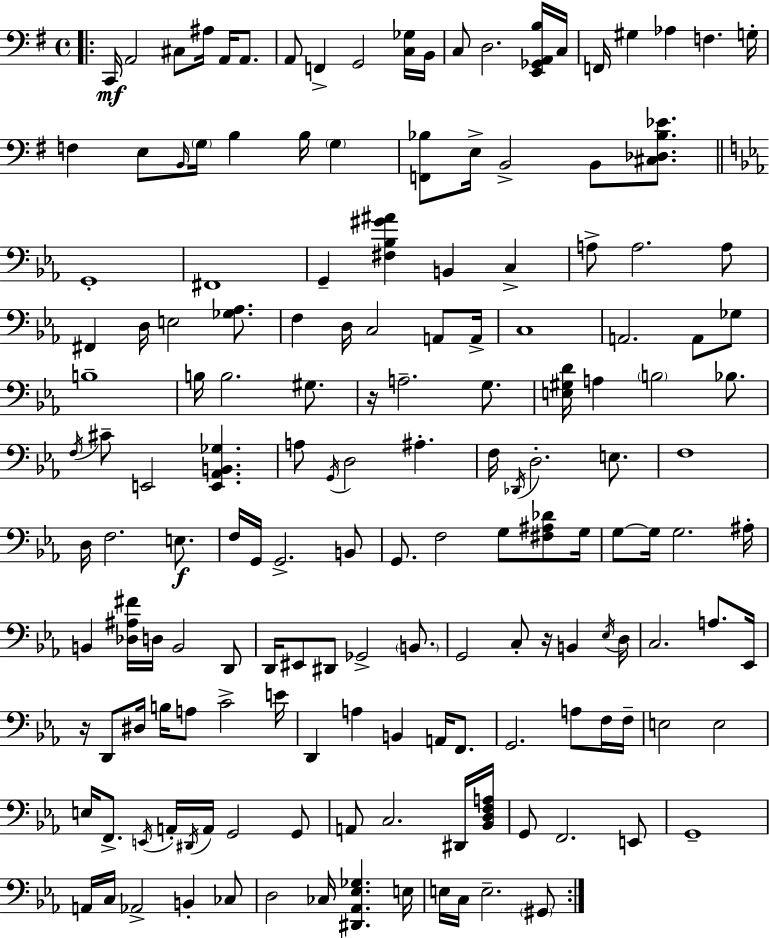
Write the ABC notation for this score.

X:1
T:
M:C
L:1/8
K:G clef=bass
|: !mf!C,,/2 A,,4 ^C, ^A,/2 =A,,/2 =A,,3/2 | A,, !accent!=F,,2 G,,4 [C,_G,]/2 B,,/2 | C, D,6 [E,,_G,,A,,B,]/2 C,/2 | =F,,/2 ^G,2 _A,2 =F,3 .=G,/2 |
=F,2 E, {B,,/2} G,/2 B,2 B,/2 G,2 | [=F,,_B,] !accent!E,/2 !accent!=B,,4 =B,, [^C,_D,_B,_E]3/2 ||
K:Eb clef=bass
.G,,8 | ^F,,8 | !tenuto!G,,2 [^F,B,^G^A]2 =B,,2 !accent!C,2 | !accent!=A, =A,6 =A, |
^F,,2 D,/2 =E,4 [_G,A,]3/2 | F,2 D,/2 C,4 =A,, !accent!=A,,/2 | C,8 | =A,,6 =A,, _G, |
!tenuto!=B,8 | =B,/2 =B,6 ^G,3/2 | z/2 !tenuto!=A,6 G,3/2 | [=E,^G,D]/2 =A,2 =B,4 _B,3/2 |
{/F,/2} !tenuto!^C =E,,4 [=E,,A,,=B,,_G,]3 | =A, {/G,,/2} D,4 .^A,3 | F,/2 {/_D,,/2} .=D,6 =E,3/2 | F,8 |
D,/2 F,6 !f!=E,3/2 | F,/2 G,,/2 !accent!G,,6 =B,, | G,,3/2 F,4 G, [^F,^A,_D] G,/2 | G,- G,/2 G,6 .^A,/2 |
=B,,2 [_D,^A,^F]/2 =D,/2 =B,,4 =D,, | D,,/2 ^E,, ^D,, !accent!_G,,4 =B,,3/2 | G,,4 .C, z/2 =B,,2 {/E,/2} D,/2 | C,6 =A,3/2 E,,/2 |
z/2 D,, ^D,/2 =B,/2 =A, !accent!C4 =E/2 | D,,2 =A,2 =B,,2 =A,,/2 F,,3/2 | G,,6 =A, F,/2 !tenuto!F,/2 | =E,4 =E,4 |
=E,/2 !accent!F,,3/2 {/=E,,/2} .=A,,/2 {/^D,,/2} =A,,/2 G,,4 G,, | =A,, C,6 ^D,,/2 [B,,=D,F,=A,]/2 | G,, F,,6 =E,, | !tenuto!G,,8 |
=A,,/2 C,/2 !accent!_A,,4 .=B,,2 _C, | D,4 _C,/2 [^D,,A,,E,_G,]3 =E,/2 | =E,/2 C,/2 !tenuto!=E,6 ^G,, :|